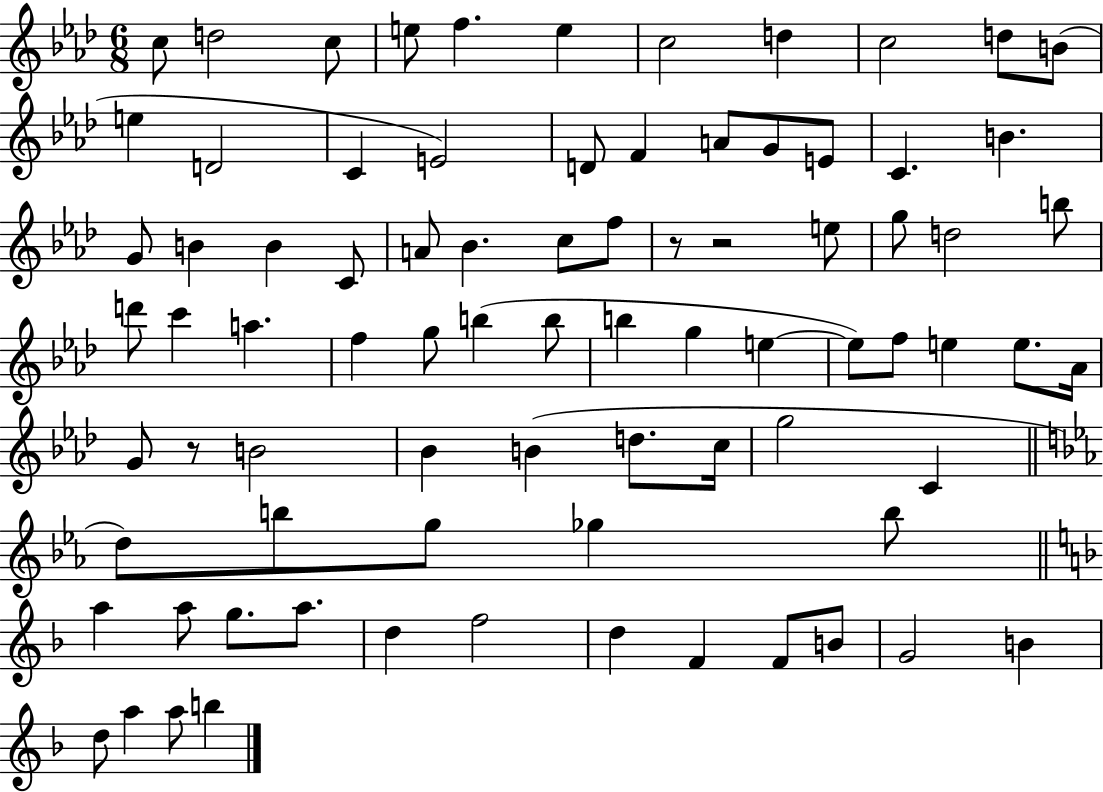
C5/e D5/h C5/e E5/e F5/q. E5/q C5/h D5/q C5/h D5/e B4/e E5/q D4/h C4/q E4/h D4/e F4/q A4/e G4/e E4/e C4/q. B4/q. G4/e B4/q B4/q C4/e A4/e Bb4/q. C5/e F5/e R/e R/h E5/e G5/e D5/h B5/e D6/e C6/q A5/q. F5/q G5/e B5/q B5/e B5/q G5/q E5/q E5/e F5/e E5/q E5/e. Ab4/s G4/e R/e B4/h Bb4/q B4/q D5/e. C5/s G5/h C4/q D5/e B5/e G5/e Gb5/q B5/e A5/q A5/e G5/e. A5/e. D5/q F5/h D5/q F4/q F4/e B4/e G4/h B4/q D5/e A5/q A5/e B5/q